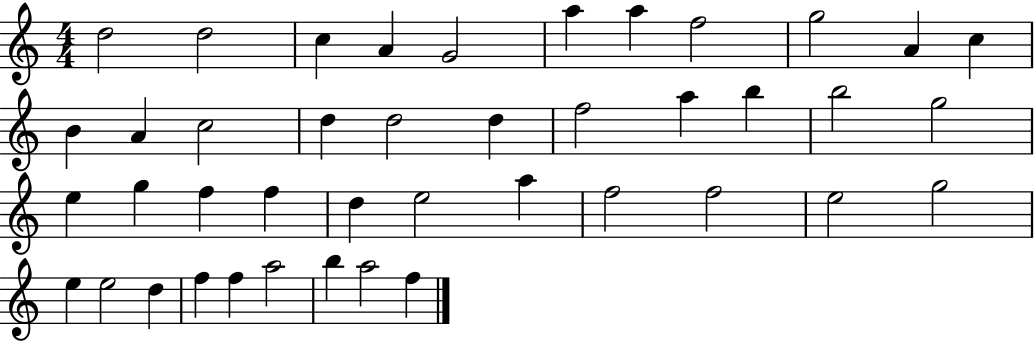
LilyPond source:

{
  \clef treble
  \numericTimeSignature
  \time 4/4
  \key c \major
  d''2 d''2 | c''4 a'4 g'2 | a''4 a''4 f''2 | g''2 a'4 c''4 | \break b'4 a'4 c''2 | d''4 d''2 d''4 | f''2 a''4 b''4 | b''2 g''2 | \break e''4 g''4 f''4 f''4 | d''4 e''2 a''4 | f''2 f''2 | e''2 g''2 | \break e''4 e''2 d''4 | f''4 f''4 a''2 | b''4 a''2 f''4 | \bar "|."
}